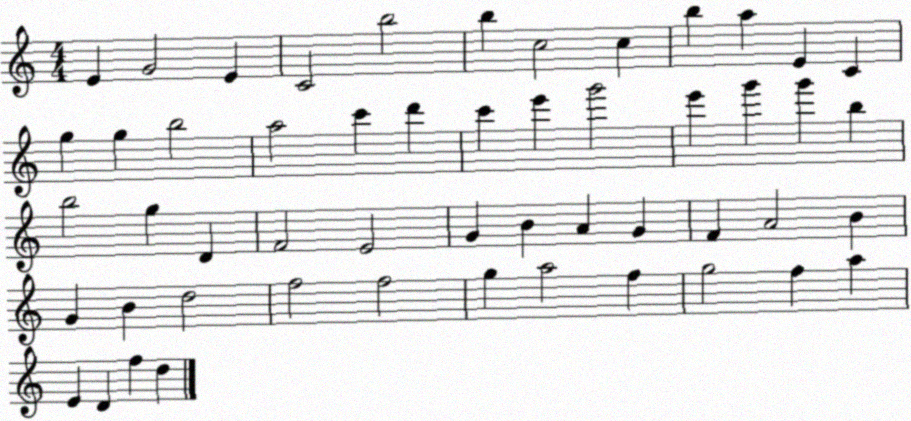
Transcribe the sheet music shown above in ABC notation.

X:1
T:
M:4/4
L:1/8
K:C
E2 G4 E2 | C4 b4 | b2 c4 c2 | b2 a2 E2 C2 |
g2 g2 b4 | a4 c'2 d'2 | c'2 e'2 g'4 | e'2 g'2 g'2 b2 |
b4 g2 D2 | F4 E4 | G2 B2 A2 G2 | F2 A4 B2 |
G2 B2 d4 | f4 f4 | g2 a4 f2 | g4 f2 a2 |
E2 D2 f2 d2 |]